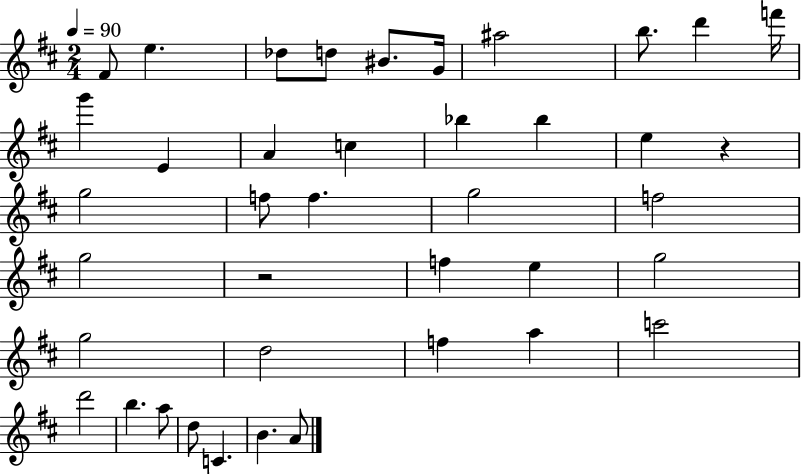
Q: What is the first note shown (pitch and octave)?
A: F#4